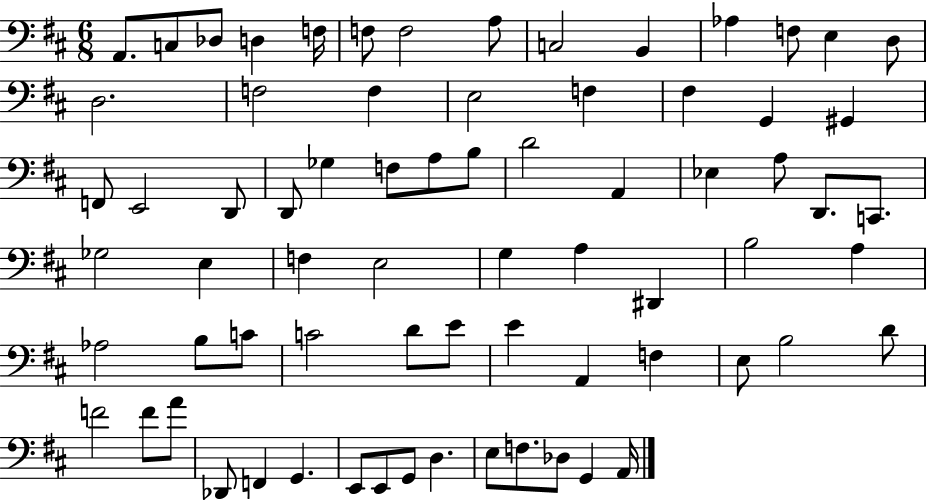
{
  \clef bass
  \numericTimeSignature
  \time 6/8
  \key d \major
  a,8. c8 des8 d4 f16 | f8 f2 a8 | c2 b,4 | aes4 f8 e4 d8 | \break d2. | f2 f4 | e2 f4 | fis4 g,4 gis,4 | \break f,8 e,2 d,8 | d,8 ges4 f8 a8 b8 | d'2 a,4 | ees4 a8 d,8. c,8. | \break ges2 e4 | f4 e2 | g4 a4 dis,4 | b2 a4 | \break aes2 b8 c'8 | c'2 d'8 e'8 | e'4 a,4 f4 | e8 b2 d'8 | \break f'2 f'8 a'8 | des,8 f,4 g,4. | e,8 e,8 g,8 d4. | e8 f8. des8 g,4 a,16 | \break \bar "|."
}